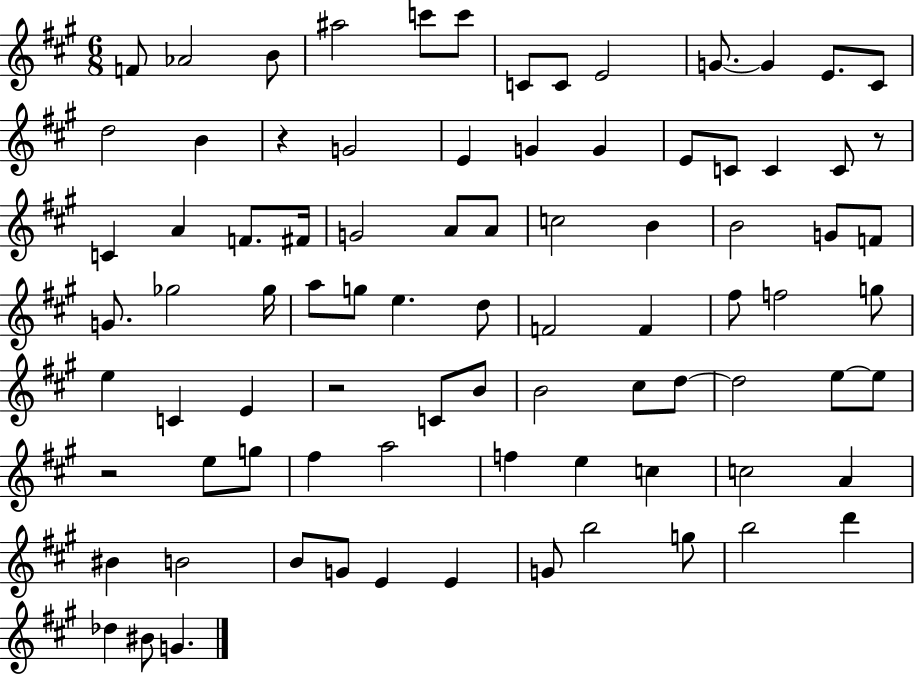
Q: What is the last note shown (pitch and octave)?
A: G4